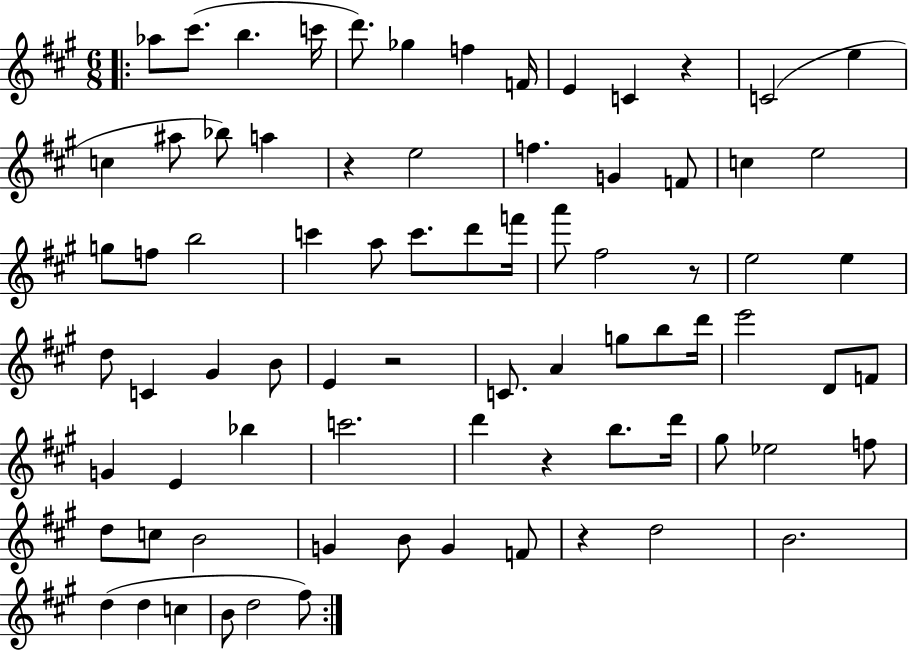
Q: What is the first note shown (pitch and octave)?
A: Ab5